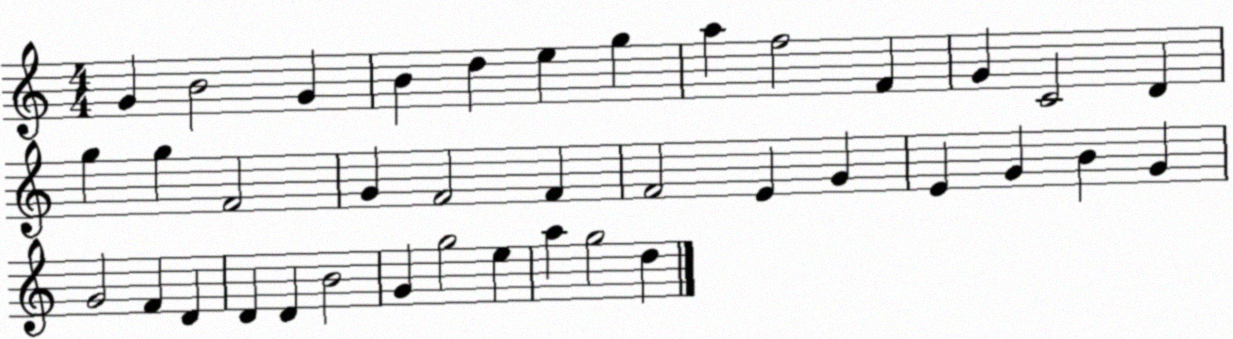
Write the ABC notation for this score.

X:1
T:
M:4/4
L:1/8
K:C
G2 B4 G2 | B2 d2 e2 g2 | a2 f4 F2 | G2 C4 D2 |
g2 g2 F4 | G2 F4 F2 | F4 E2 G2 | E2 G2 B2 G2 |
G4 F2 D2 | D2 D2 B4 | G2 g4 e2 | a2 g4 d2 |]